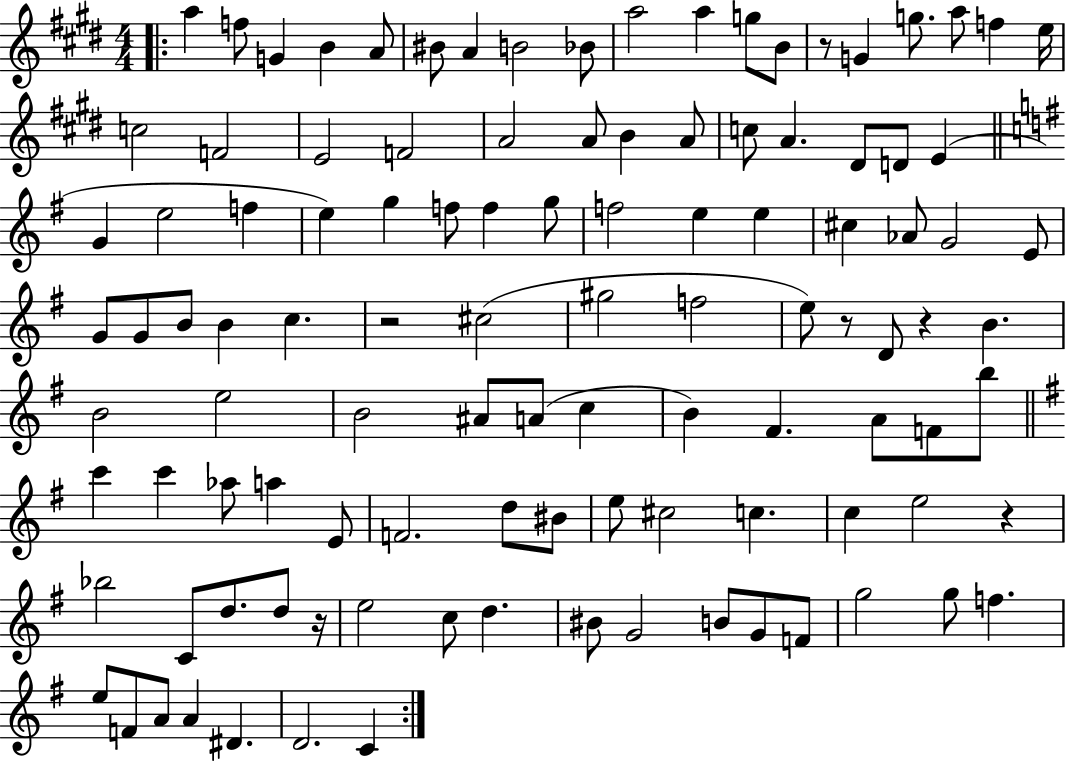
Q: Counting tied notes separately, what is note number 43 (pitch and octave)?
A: C#5